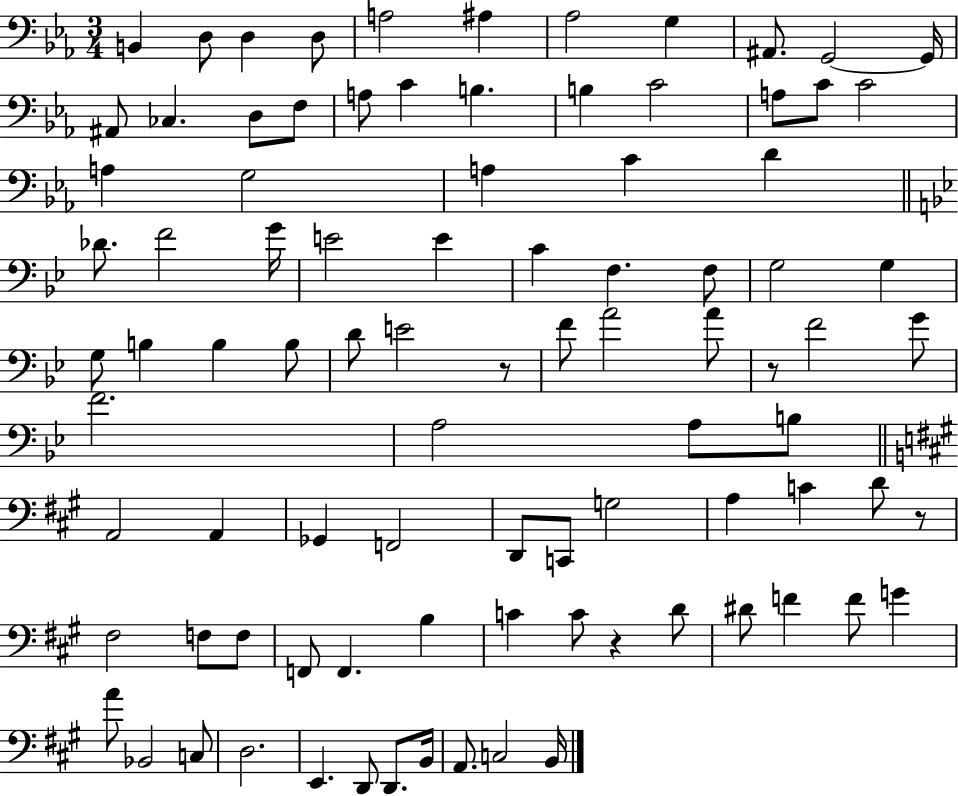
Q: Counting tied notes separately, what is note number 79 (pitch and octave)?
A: C3